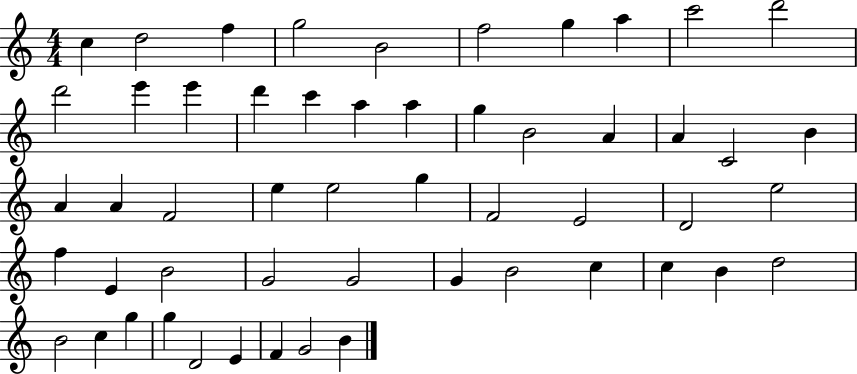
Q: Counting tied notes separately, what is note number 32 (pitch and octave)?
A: D4